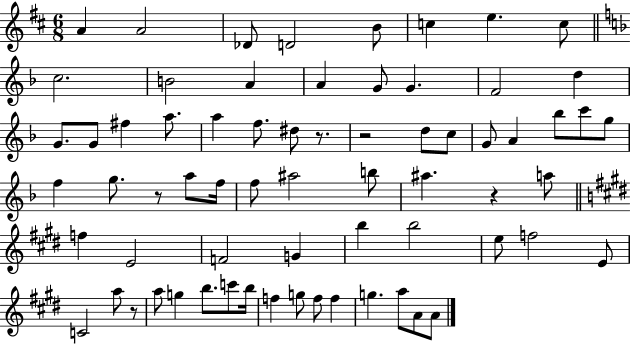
{
  \clef treble
  \numericTimeSignature
  \time 6/8
  \key d \major
  a'4 a'2 | des'8 d'2 b'8 | c''4 e''4. c''8 | \bar "||" \break \key f \major c''2. | b'2 a'4 | a'4 g'8 g'4. | f'2 d''4 | \break g'8. g'8 fis''4 a''8. | a''4 f''8. dis''8 r8. | r2 d''8 c''8 | g'8 a'4 bes''8 c'''8 g''8 | \break f''4 g''8. r8 a''8 f''16 | f''8 ais''2 b''8 | ais''4. r4 a''8 | \bar "||" \break \key e \major f''4 e'2 | f'2 g'4 | b''4 b''2 | e''8 f''2 e'8 | \break c'2 a''8 r8 | a''8 g''4 b''8. c'''8 b''16 | f''4 g''8 f''8 f''4 | g''4. a''8 a'8 a'8 | \break \bar "|."
}